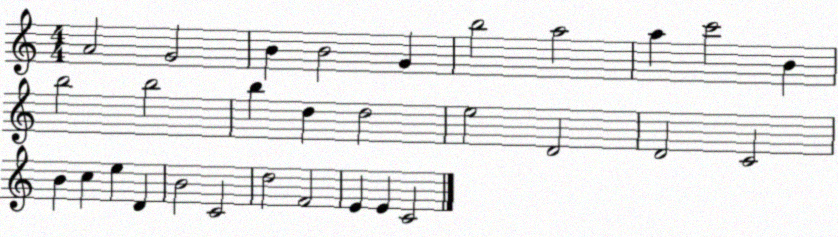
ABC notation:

X:1
T:
M:4/4
L:1/8
K:C
A4 G4 | B2 B4 G2 | b4 a4 | a2 c'4 B2 |
b4 b4 | b2 d2 d4 | e4 D4 | D4 C4 |
B2 c2 e2 D2 | B4 C4 | d4 F4 | E2 E2 C4 |]